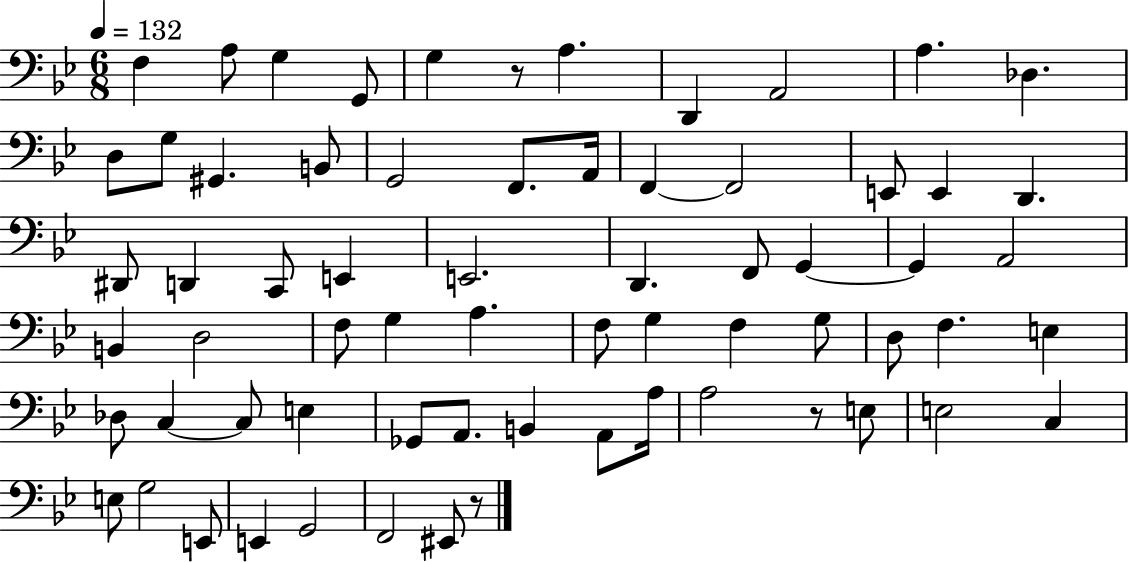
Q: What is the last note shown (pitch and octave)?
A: E#2